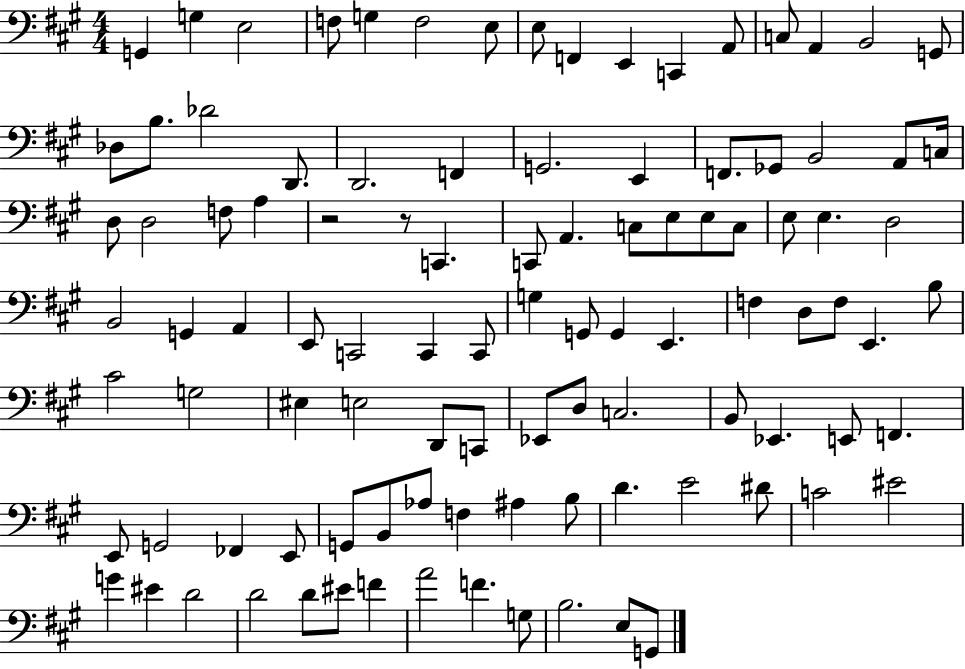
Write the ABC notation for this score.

X:1
T:
M:4/4
L:1/8
K:A clef=bass
=G,,2 =G,2 E,4 | =F, =G,2 =F,4 E, | E, =F,,2 E,,2 =C,,2 A,, | =C, A,,2 B,,4 =G,, |
_D, B,3/2 _D4 =D,,3/2 | D,,6 =F,,2 | =G,,6 E,,2 | =F,,3/2 _G,, B,,4 A,, =C,/2 |
D, D,4 =F, A,2 | z4 z =C,,3 | =C,, A,,3 =C, E, E, =C, | E, E,3 D,4 |
B,,4 =G,,2 A,,2 | E,, =C,,4 =C,,2 =C,, | =G,2 =G,, =G,,2 E,,3 | =F,2 D, =F, E,,3 B, |
C4 =G,4 | ^E,2 =E,4 D,, =C,, | _E,, D, =C,6 | B,, _E,,3 =E,, =F,,3 |
E,, =G,,4 _F,,2 E,, | =G,, B,, _A, =F,2 ^A,2 B, | D3 E4 ^D | =C4 ^E4 |
=G2 ^E2 D4 | D4 D ^E =F2 | A4 =F3 =G, | B,6 E, =G,, |]